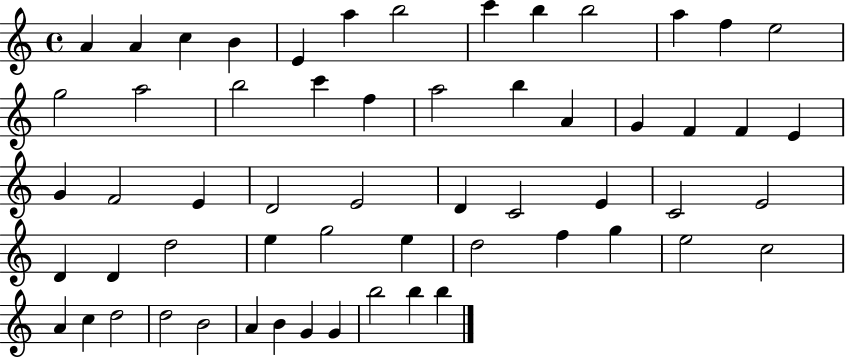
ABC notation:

X:1
T:
M:C
L:1/8
K:C
A2 A2 c2 B2 | E2 a2 b4 | c'2 b2 b4 | a2 f2 e4 |
g4 a4 | b4 c'2 f2 | a4 b2 A2 | G2 F2 F2 E2 |
G2 F4 E2 | D4 E4 | D2 C4 E2 | C4 E4 |
D2 D2 d4 | e2 g4 e2 | d4 f2 g2 | e4 c4 |
A2 c2 d4 | d4 B4 | A2 B2 G2 G2 | b4 b2 b2 |]